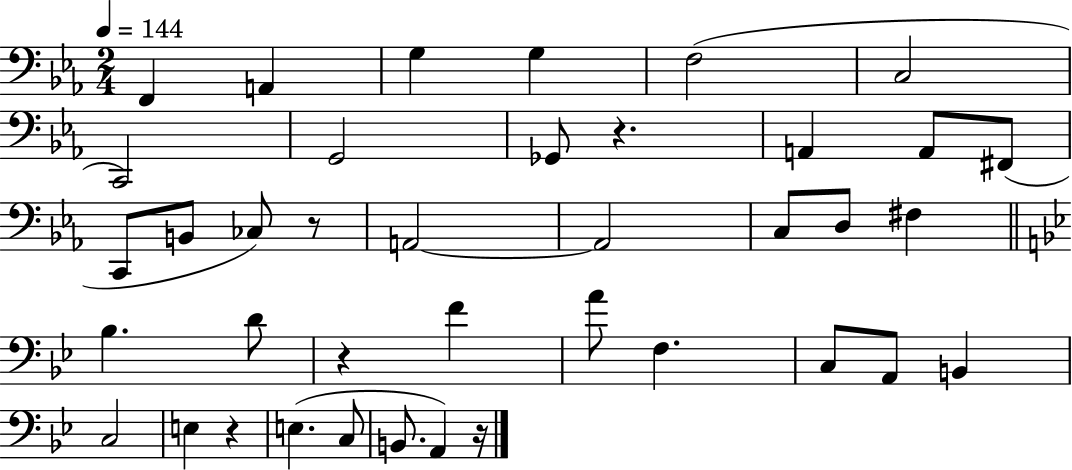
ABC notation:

X:1
T:
M:2/4
L:1/8
Q:1/4=144
K:Eb clef=bass
F,,2 =A,,2 | G,2 G,2 | (F,4 | C,4 |
C,,4) | G,,4 | _G,, z3 | =A,,2 =A,, (^F,, |
C,, =B,, _C,) z | =A,,4- | =A,,4 | C, D, ^F,2 ||
K:Bb clef=bass
B,3 D | z2 F2 | A F,3 | C, A,, =B,,2 |
C,4 | =E,2 z2 | (=E,3 C, | =B,,3/2 A,,2) z/2 |]